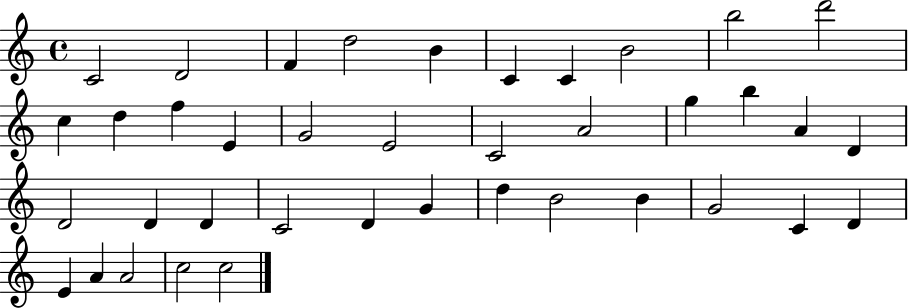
{
  \clef treble
  \time 4/4
  \defaultTimeSignature
  \key c \major
  c'2 d'2 | f'4 d''2 b'4 | c'4 c'4 b'2 | b''2 d'''2 | \break c''4 d''4 f''4 e'4 | g'2 e'2 | c'2 a'2 | g''4 b''4 a'4 d'4 | \break d'2 d'4 d'4 | c'2 d'4 g'4 | d''4 b'2 b'4 | g'2 c'4 d'4 | \break e'4 a'4 a'2 | c''2 c''2 | \bar "|."
}